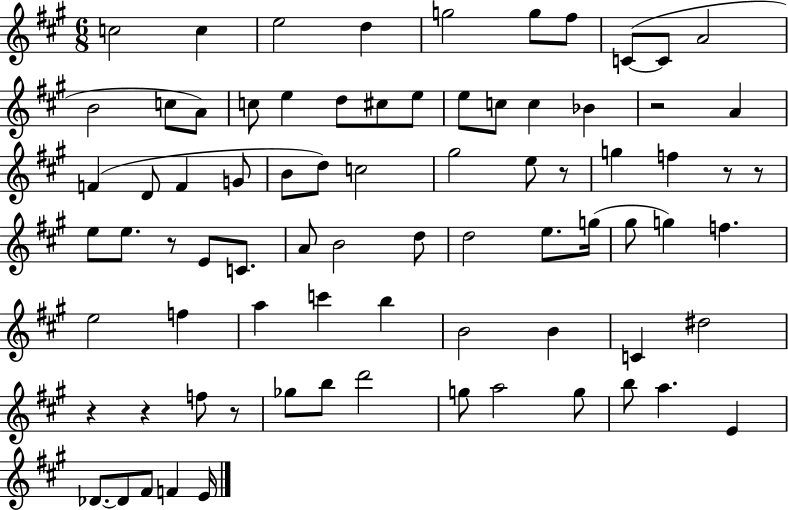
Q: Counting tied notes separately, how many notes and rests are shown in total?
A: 79